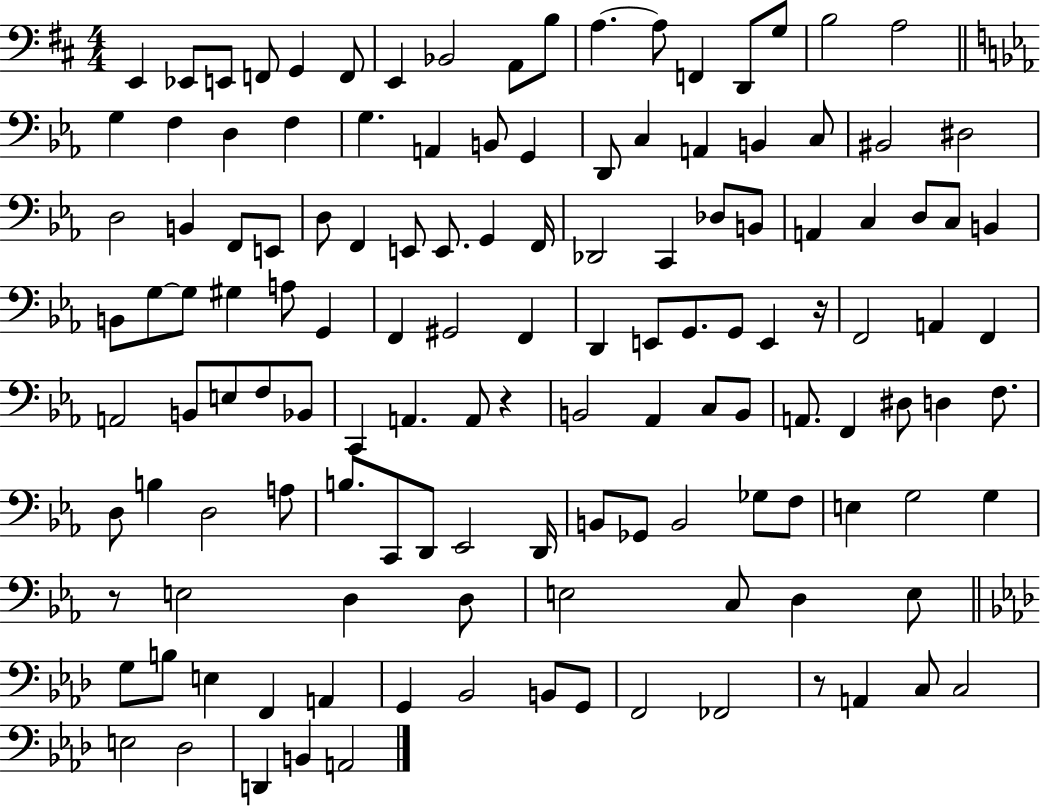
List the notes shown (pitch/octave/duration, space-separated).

E2/q Eb2/e E2/e F2/e G2/q F2/e E2/q Bb2/h A2/e B3/e A3/q. A3/e F2/q D2/e G3/e B3/h A3/h G3/q F3/q D3/q F3/q G3/q. A2/q B2/e G2/q D2/e C3/q A2/q B2/q C3/e B#2/h D#3/h D3/h B2/q F2/e E2/e D3/e F2/q E2/e E2/e. G2/q F2/s Db2/h C2/q Db3/e B2/e A2/q C3/q D3/e C3/e B2/q B2/e G3/e G3/e G#3/q A3/e G2/q F2/q G#2/h F2/q D2/q E2/e G2/e. G2/e E2/q R/s F2/h A2/q F2/q A2/h B2/e E3/e F3/e Bb2/e C2/q A2/q. A2/e R/q B2/h Ab2/q C3/e B2/e A2/e. F2/q D#3/e D3/q F3/e. D3/e B3/q D3/h A3/e B3/e. C2/e D2/e Eb2/h D2/s B2/e Gb2/e B2/h Gb3/e F3/e E3/q G3/h G3/q R/e E3/h D3/q D3/e E3/h C3/e D3/q E3/e G3/e B3/e E3/q F2/q A2/q G2/q Bb2/h B2/e G2/e F2/h Fb2/h R/e A2/q C3/e C3/h E3/h Db3/h D2/q B2/q A2/h